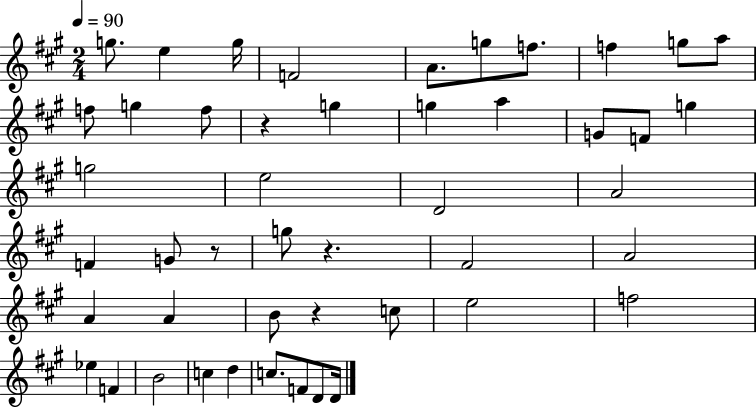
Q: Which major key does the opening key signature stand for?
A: A major